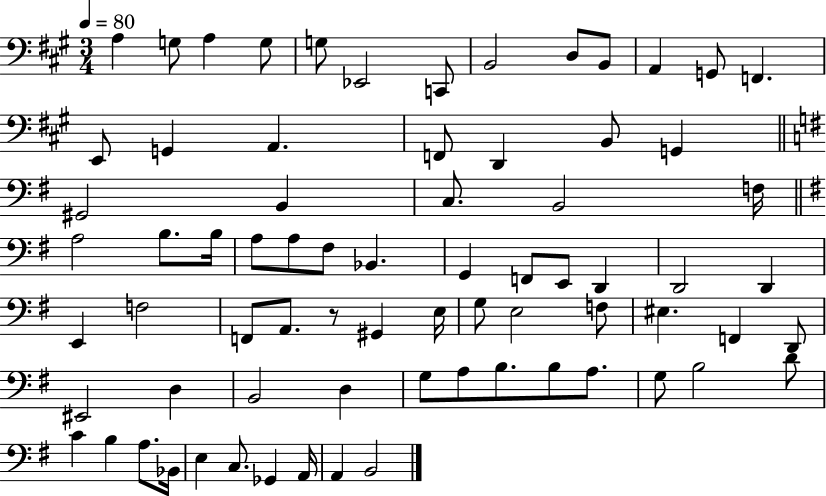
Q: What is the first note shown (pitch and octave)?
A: A3